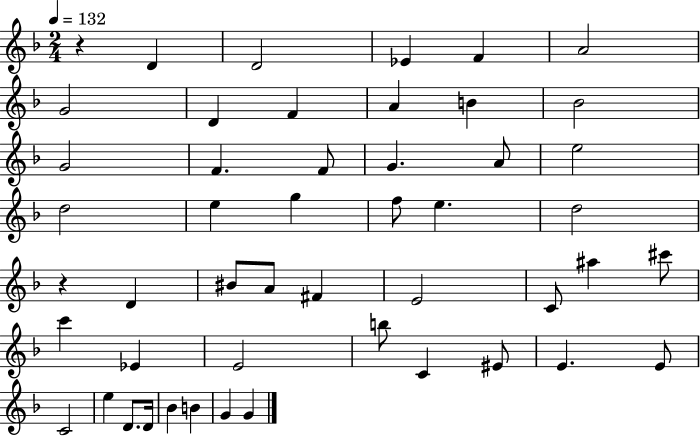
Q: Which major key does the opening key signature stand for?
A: F major